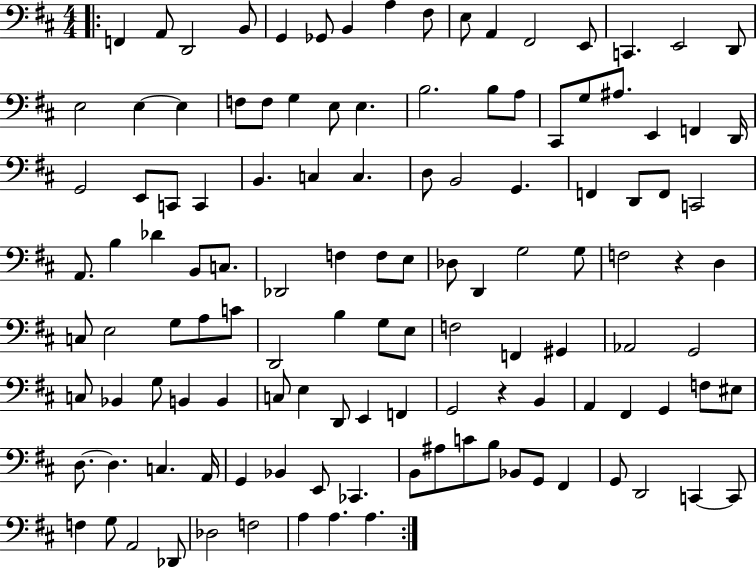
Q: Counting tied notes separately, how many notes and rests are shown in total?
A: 123